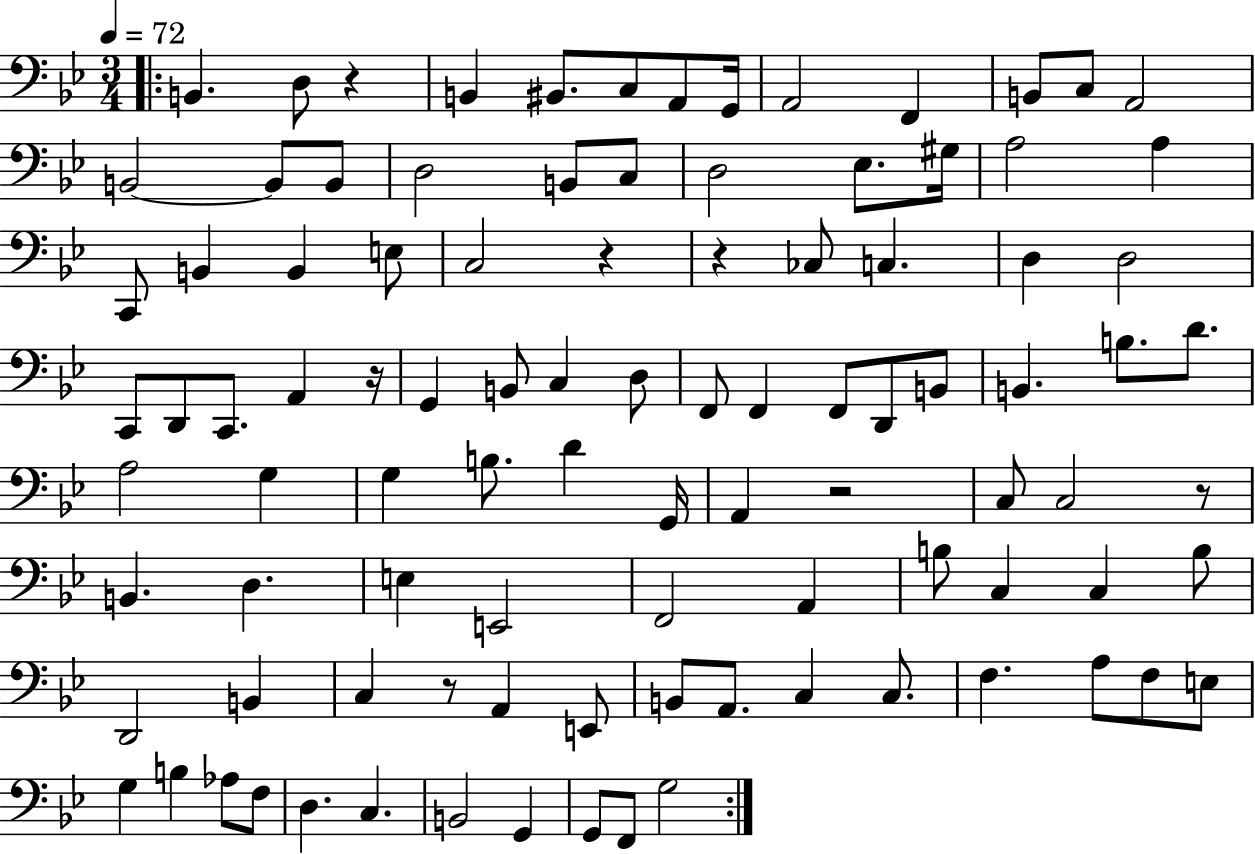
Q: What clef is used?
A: bass